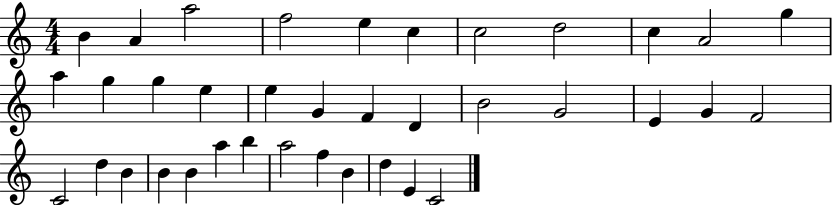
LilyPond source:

{
  \clef treble
  \numericTimeSignature
  \time 4/4
  \key c \major
  b'4 a'4 a''2 | f''2 e''4 c''4 | c''2 d''2 | c''4 a'2 g''4 | \break a''4 g''4 g''4 e''4 | e''4 g'4 f'4 d'4 | b'2 g'2 | e'4 g'4 f'2 | \break c'2 d''4 b'4 | b'4 b'4 a''4 b''4 | a''2 f''4 b'4 | d''4 e'4 c'2 | \break \bar "|."
}